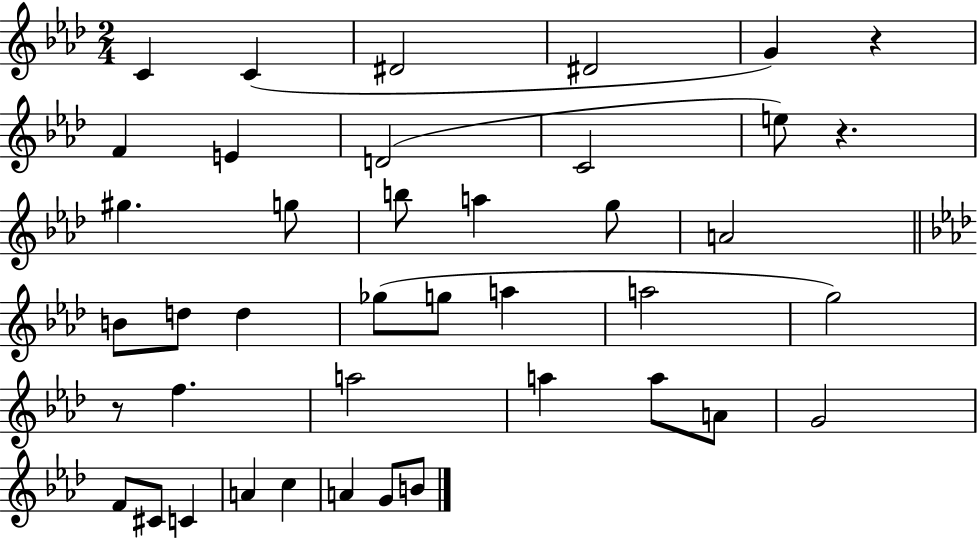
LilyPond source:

{
  \clef treble
  \numericTimeSignature
  \time 2/4
  \key aes \major
  c'4 c'4( | dis'2 | dis'2 | g'4) r4 | \break f'4 e'4 | d'2( | c'2 | e''8) r4. | \break gis''4. g''8 | b''8 a''4 g''8 | a'2 | \bar "||" \break \key aes \major b'8 d''8 d''4 | ges''8( g''8 a''4 | a''2 | g''2) | \break r8 f''4. | a''2 | a''4 a''8 a'8 | g'2 | \break f'8 cis'8 c'4 | a'4 c''4 | a'4 g'8 b'8 | \bar "|."
}